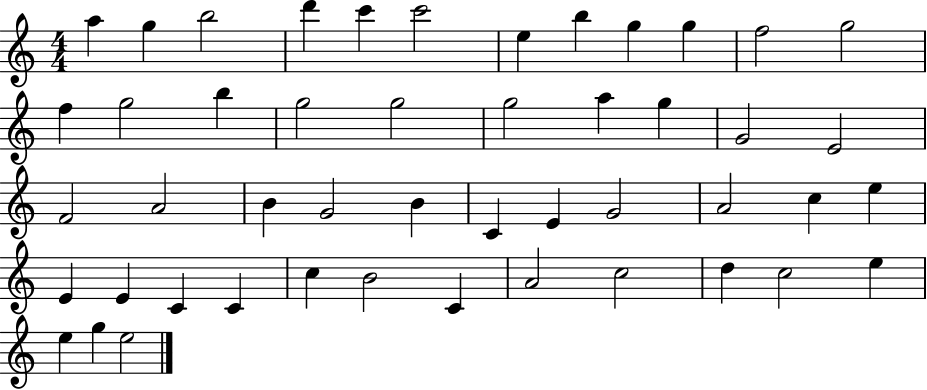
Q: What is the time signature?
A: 4/4